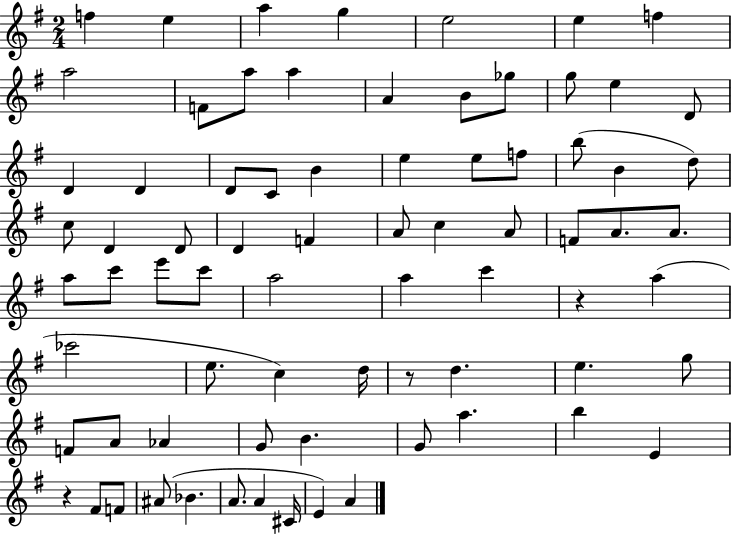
{
  \clef treble
  \numericTimeSignature
  \time 2/4
  \key g \major
  f''4 e''4 | a''4 g''4 | e''2 | e''4 f''4 | \break a''2 | f'8 a''8 a''4 | a'4 b'8 ges''8 | g''8 e''4 d'8 | \break d'4 d'4 | d'8 c'8 b'4 | e''4 e''8 f''8 | b''8( b'4 d''8) | \break c''8 d'4 d'8 | d'4 f'4 | a'8 c''4 a'8 | f'8 a'8. a'8. | \break a''8 c'''8 e'''8 c'''8 | a''2 | a''4 c'''4 | r4 a''4( | \break ces'''2 | e''8. c''4) d''16 | r8 d''4. | e''4. g''8 | \break f'8 a'8 aes'4 | g'8 b'4. | g'8 a''4. | b''4 e'4 | \break r4 fis'8 f'8 | ais'8( bes'4. | a'8. a'4 cis'16 | e'4) a'4 | \break \bar "|."
}